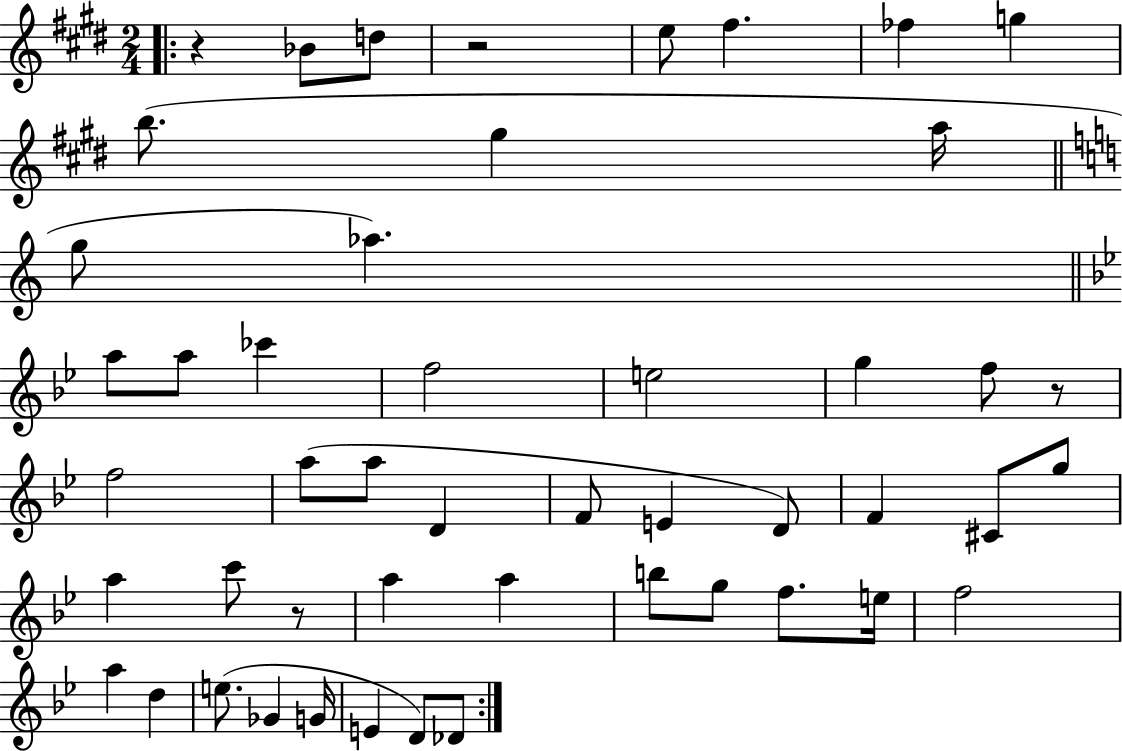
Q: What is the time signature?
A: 2/4